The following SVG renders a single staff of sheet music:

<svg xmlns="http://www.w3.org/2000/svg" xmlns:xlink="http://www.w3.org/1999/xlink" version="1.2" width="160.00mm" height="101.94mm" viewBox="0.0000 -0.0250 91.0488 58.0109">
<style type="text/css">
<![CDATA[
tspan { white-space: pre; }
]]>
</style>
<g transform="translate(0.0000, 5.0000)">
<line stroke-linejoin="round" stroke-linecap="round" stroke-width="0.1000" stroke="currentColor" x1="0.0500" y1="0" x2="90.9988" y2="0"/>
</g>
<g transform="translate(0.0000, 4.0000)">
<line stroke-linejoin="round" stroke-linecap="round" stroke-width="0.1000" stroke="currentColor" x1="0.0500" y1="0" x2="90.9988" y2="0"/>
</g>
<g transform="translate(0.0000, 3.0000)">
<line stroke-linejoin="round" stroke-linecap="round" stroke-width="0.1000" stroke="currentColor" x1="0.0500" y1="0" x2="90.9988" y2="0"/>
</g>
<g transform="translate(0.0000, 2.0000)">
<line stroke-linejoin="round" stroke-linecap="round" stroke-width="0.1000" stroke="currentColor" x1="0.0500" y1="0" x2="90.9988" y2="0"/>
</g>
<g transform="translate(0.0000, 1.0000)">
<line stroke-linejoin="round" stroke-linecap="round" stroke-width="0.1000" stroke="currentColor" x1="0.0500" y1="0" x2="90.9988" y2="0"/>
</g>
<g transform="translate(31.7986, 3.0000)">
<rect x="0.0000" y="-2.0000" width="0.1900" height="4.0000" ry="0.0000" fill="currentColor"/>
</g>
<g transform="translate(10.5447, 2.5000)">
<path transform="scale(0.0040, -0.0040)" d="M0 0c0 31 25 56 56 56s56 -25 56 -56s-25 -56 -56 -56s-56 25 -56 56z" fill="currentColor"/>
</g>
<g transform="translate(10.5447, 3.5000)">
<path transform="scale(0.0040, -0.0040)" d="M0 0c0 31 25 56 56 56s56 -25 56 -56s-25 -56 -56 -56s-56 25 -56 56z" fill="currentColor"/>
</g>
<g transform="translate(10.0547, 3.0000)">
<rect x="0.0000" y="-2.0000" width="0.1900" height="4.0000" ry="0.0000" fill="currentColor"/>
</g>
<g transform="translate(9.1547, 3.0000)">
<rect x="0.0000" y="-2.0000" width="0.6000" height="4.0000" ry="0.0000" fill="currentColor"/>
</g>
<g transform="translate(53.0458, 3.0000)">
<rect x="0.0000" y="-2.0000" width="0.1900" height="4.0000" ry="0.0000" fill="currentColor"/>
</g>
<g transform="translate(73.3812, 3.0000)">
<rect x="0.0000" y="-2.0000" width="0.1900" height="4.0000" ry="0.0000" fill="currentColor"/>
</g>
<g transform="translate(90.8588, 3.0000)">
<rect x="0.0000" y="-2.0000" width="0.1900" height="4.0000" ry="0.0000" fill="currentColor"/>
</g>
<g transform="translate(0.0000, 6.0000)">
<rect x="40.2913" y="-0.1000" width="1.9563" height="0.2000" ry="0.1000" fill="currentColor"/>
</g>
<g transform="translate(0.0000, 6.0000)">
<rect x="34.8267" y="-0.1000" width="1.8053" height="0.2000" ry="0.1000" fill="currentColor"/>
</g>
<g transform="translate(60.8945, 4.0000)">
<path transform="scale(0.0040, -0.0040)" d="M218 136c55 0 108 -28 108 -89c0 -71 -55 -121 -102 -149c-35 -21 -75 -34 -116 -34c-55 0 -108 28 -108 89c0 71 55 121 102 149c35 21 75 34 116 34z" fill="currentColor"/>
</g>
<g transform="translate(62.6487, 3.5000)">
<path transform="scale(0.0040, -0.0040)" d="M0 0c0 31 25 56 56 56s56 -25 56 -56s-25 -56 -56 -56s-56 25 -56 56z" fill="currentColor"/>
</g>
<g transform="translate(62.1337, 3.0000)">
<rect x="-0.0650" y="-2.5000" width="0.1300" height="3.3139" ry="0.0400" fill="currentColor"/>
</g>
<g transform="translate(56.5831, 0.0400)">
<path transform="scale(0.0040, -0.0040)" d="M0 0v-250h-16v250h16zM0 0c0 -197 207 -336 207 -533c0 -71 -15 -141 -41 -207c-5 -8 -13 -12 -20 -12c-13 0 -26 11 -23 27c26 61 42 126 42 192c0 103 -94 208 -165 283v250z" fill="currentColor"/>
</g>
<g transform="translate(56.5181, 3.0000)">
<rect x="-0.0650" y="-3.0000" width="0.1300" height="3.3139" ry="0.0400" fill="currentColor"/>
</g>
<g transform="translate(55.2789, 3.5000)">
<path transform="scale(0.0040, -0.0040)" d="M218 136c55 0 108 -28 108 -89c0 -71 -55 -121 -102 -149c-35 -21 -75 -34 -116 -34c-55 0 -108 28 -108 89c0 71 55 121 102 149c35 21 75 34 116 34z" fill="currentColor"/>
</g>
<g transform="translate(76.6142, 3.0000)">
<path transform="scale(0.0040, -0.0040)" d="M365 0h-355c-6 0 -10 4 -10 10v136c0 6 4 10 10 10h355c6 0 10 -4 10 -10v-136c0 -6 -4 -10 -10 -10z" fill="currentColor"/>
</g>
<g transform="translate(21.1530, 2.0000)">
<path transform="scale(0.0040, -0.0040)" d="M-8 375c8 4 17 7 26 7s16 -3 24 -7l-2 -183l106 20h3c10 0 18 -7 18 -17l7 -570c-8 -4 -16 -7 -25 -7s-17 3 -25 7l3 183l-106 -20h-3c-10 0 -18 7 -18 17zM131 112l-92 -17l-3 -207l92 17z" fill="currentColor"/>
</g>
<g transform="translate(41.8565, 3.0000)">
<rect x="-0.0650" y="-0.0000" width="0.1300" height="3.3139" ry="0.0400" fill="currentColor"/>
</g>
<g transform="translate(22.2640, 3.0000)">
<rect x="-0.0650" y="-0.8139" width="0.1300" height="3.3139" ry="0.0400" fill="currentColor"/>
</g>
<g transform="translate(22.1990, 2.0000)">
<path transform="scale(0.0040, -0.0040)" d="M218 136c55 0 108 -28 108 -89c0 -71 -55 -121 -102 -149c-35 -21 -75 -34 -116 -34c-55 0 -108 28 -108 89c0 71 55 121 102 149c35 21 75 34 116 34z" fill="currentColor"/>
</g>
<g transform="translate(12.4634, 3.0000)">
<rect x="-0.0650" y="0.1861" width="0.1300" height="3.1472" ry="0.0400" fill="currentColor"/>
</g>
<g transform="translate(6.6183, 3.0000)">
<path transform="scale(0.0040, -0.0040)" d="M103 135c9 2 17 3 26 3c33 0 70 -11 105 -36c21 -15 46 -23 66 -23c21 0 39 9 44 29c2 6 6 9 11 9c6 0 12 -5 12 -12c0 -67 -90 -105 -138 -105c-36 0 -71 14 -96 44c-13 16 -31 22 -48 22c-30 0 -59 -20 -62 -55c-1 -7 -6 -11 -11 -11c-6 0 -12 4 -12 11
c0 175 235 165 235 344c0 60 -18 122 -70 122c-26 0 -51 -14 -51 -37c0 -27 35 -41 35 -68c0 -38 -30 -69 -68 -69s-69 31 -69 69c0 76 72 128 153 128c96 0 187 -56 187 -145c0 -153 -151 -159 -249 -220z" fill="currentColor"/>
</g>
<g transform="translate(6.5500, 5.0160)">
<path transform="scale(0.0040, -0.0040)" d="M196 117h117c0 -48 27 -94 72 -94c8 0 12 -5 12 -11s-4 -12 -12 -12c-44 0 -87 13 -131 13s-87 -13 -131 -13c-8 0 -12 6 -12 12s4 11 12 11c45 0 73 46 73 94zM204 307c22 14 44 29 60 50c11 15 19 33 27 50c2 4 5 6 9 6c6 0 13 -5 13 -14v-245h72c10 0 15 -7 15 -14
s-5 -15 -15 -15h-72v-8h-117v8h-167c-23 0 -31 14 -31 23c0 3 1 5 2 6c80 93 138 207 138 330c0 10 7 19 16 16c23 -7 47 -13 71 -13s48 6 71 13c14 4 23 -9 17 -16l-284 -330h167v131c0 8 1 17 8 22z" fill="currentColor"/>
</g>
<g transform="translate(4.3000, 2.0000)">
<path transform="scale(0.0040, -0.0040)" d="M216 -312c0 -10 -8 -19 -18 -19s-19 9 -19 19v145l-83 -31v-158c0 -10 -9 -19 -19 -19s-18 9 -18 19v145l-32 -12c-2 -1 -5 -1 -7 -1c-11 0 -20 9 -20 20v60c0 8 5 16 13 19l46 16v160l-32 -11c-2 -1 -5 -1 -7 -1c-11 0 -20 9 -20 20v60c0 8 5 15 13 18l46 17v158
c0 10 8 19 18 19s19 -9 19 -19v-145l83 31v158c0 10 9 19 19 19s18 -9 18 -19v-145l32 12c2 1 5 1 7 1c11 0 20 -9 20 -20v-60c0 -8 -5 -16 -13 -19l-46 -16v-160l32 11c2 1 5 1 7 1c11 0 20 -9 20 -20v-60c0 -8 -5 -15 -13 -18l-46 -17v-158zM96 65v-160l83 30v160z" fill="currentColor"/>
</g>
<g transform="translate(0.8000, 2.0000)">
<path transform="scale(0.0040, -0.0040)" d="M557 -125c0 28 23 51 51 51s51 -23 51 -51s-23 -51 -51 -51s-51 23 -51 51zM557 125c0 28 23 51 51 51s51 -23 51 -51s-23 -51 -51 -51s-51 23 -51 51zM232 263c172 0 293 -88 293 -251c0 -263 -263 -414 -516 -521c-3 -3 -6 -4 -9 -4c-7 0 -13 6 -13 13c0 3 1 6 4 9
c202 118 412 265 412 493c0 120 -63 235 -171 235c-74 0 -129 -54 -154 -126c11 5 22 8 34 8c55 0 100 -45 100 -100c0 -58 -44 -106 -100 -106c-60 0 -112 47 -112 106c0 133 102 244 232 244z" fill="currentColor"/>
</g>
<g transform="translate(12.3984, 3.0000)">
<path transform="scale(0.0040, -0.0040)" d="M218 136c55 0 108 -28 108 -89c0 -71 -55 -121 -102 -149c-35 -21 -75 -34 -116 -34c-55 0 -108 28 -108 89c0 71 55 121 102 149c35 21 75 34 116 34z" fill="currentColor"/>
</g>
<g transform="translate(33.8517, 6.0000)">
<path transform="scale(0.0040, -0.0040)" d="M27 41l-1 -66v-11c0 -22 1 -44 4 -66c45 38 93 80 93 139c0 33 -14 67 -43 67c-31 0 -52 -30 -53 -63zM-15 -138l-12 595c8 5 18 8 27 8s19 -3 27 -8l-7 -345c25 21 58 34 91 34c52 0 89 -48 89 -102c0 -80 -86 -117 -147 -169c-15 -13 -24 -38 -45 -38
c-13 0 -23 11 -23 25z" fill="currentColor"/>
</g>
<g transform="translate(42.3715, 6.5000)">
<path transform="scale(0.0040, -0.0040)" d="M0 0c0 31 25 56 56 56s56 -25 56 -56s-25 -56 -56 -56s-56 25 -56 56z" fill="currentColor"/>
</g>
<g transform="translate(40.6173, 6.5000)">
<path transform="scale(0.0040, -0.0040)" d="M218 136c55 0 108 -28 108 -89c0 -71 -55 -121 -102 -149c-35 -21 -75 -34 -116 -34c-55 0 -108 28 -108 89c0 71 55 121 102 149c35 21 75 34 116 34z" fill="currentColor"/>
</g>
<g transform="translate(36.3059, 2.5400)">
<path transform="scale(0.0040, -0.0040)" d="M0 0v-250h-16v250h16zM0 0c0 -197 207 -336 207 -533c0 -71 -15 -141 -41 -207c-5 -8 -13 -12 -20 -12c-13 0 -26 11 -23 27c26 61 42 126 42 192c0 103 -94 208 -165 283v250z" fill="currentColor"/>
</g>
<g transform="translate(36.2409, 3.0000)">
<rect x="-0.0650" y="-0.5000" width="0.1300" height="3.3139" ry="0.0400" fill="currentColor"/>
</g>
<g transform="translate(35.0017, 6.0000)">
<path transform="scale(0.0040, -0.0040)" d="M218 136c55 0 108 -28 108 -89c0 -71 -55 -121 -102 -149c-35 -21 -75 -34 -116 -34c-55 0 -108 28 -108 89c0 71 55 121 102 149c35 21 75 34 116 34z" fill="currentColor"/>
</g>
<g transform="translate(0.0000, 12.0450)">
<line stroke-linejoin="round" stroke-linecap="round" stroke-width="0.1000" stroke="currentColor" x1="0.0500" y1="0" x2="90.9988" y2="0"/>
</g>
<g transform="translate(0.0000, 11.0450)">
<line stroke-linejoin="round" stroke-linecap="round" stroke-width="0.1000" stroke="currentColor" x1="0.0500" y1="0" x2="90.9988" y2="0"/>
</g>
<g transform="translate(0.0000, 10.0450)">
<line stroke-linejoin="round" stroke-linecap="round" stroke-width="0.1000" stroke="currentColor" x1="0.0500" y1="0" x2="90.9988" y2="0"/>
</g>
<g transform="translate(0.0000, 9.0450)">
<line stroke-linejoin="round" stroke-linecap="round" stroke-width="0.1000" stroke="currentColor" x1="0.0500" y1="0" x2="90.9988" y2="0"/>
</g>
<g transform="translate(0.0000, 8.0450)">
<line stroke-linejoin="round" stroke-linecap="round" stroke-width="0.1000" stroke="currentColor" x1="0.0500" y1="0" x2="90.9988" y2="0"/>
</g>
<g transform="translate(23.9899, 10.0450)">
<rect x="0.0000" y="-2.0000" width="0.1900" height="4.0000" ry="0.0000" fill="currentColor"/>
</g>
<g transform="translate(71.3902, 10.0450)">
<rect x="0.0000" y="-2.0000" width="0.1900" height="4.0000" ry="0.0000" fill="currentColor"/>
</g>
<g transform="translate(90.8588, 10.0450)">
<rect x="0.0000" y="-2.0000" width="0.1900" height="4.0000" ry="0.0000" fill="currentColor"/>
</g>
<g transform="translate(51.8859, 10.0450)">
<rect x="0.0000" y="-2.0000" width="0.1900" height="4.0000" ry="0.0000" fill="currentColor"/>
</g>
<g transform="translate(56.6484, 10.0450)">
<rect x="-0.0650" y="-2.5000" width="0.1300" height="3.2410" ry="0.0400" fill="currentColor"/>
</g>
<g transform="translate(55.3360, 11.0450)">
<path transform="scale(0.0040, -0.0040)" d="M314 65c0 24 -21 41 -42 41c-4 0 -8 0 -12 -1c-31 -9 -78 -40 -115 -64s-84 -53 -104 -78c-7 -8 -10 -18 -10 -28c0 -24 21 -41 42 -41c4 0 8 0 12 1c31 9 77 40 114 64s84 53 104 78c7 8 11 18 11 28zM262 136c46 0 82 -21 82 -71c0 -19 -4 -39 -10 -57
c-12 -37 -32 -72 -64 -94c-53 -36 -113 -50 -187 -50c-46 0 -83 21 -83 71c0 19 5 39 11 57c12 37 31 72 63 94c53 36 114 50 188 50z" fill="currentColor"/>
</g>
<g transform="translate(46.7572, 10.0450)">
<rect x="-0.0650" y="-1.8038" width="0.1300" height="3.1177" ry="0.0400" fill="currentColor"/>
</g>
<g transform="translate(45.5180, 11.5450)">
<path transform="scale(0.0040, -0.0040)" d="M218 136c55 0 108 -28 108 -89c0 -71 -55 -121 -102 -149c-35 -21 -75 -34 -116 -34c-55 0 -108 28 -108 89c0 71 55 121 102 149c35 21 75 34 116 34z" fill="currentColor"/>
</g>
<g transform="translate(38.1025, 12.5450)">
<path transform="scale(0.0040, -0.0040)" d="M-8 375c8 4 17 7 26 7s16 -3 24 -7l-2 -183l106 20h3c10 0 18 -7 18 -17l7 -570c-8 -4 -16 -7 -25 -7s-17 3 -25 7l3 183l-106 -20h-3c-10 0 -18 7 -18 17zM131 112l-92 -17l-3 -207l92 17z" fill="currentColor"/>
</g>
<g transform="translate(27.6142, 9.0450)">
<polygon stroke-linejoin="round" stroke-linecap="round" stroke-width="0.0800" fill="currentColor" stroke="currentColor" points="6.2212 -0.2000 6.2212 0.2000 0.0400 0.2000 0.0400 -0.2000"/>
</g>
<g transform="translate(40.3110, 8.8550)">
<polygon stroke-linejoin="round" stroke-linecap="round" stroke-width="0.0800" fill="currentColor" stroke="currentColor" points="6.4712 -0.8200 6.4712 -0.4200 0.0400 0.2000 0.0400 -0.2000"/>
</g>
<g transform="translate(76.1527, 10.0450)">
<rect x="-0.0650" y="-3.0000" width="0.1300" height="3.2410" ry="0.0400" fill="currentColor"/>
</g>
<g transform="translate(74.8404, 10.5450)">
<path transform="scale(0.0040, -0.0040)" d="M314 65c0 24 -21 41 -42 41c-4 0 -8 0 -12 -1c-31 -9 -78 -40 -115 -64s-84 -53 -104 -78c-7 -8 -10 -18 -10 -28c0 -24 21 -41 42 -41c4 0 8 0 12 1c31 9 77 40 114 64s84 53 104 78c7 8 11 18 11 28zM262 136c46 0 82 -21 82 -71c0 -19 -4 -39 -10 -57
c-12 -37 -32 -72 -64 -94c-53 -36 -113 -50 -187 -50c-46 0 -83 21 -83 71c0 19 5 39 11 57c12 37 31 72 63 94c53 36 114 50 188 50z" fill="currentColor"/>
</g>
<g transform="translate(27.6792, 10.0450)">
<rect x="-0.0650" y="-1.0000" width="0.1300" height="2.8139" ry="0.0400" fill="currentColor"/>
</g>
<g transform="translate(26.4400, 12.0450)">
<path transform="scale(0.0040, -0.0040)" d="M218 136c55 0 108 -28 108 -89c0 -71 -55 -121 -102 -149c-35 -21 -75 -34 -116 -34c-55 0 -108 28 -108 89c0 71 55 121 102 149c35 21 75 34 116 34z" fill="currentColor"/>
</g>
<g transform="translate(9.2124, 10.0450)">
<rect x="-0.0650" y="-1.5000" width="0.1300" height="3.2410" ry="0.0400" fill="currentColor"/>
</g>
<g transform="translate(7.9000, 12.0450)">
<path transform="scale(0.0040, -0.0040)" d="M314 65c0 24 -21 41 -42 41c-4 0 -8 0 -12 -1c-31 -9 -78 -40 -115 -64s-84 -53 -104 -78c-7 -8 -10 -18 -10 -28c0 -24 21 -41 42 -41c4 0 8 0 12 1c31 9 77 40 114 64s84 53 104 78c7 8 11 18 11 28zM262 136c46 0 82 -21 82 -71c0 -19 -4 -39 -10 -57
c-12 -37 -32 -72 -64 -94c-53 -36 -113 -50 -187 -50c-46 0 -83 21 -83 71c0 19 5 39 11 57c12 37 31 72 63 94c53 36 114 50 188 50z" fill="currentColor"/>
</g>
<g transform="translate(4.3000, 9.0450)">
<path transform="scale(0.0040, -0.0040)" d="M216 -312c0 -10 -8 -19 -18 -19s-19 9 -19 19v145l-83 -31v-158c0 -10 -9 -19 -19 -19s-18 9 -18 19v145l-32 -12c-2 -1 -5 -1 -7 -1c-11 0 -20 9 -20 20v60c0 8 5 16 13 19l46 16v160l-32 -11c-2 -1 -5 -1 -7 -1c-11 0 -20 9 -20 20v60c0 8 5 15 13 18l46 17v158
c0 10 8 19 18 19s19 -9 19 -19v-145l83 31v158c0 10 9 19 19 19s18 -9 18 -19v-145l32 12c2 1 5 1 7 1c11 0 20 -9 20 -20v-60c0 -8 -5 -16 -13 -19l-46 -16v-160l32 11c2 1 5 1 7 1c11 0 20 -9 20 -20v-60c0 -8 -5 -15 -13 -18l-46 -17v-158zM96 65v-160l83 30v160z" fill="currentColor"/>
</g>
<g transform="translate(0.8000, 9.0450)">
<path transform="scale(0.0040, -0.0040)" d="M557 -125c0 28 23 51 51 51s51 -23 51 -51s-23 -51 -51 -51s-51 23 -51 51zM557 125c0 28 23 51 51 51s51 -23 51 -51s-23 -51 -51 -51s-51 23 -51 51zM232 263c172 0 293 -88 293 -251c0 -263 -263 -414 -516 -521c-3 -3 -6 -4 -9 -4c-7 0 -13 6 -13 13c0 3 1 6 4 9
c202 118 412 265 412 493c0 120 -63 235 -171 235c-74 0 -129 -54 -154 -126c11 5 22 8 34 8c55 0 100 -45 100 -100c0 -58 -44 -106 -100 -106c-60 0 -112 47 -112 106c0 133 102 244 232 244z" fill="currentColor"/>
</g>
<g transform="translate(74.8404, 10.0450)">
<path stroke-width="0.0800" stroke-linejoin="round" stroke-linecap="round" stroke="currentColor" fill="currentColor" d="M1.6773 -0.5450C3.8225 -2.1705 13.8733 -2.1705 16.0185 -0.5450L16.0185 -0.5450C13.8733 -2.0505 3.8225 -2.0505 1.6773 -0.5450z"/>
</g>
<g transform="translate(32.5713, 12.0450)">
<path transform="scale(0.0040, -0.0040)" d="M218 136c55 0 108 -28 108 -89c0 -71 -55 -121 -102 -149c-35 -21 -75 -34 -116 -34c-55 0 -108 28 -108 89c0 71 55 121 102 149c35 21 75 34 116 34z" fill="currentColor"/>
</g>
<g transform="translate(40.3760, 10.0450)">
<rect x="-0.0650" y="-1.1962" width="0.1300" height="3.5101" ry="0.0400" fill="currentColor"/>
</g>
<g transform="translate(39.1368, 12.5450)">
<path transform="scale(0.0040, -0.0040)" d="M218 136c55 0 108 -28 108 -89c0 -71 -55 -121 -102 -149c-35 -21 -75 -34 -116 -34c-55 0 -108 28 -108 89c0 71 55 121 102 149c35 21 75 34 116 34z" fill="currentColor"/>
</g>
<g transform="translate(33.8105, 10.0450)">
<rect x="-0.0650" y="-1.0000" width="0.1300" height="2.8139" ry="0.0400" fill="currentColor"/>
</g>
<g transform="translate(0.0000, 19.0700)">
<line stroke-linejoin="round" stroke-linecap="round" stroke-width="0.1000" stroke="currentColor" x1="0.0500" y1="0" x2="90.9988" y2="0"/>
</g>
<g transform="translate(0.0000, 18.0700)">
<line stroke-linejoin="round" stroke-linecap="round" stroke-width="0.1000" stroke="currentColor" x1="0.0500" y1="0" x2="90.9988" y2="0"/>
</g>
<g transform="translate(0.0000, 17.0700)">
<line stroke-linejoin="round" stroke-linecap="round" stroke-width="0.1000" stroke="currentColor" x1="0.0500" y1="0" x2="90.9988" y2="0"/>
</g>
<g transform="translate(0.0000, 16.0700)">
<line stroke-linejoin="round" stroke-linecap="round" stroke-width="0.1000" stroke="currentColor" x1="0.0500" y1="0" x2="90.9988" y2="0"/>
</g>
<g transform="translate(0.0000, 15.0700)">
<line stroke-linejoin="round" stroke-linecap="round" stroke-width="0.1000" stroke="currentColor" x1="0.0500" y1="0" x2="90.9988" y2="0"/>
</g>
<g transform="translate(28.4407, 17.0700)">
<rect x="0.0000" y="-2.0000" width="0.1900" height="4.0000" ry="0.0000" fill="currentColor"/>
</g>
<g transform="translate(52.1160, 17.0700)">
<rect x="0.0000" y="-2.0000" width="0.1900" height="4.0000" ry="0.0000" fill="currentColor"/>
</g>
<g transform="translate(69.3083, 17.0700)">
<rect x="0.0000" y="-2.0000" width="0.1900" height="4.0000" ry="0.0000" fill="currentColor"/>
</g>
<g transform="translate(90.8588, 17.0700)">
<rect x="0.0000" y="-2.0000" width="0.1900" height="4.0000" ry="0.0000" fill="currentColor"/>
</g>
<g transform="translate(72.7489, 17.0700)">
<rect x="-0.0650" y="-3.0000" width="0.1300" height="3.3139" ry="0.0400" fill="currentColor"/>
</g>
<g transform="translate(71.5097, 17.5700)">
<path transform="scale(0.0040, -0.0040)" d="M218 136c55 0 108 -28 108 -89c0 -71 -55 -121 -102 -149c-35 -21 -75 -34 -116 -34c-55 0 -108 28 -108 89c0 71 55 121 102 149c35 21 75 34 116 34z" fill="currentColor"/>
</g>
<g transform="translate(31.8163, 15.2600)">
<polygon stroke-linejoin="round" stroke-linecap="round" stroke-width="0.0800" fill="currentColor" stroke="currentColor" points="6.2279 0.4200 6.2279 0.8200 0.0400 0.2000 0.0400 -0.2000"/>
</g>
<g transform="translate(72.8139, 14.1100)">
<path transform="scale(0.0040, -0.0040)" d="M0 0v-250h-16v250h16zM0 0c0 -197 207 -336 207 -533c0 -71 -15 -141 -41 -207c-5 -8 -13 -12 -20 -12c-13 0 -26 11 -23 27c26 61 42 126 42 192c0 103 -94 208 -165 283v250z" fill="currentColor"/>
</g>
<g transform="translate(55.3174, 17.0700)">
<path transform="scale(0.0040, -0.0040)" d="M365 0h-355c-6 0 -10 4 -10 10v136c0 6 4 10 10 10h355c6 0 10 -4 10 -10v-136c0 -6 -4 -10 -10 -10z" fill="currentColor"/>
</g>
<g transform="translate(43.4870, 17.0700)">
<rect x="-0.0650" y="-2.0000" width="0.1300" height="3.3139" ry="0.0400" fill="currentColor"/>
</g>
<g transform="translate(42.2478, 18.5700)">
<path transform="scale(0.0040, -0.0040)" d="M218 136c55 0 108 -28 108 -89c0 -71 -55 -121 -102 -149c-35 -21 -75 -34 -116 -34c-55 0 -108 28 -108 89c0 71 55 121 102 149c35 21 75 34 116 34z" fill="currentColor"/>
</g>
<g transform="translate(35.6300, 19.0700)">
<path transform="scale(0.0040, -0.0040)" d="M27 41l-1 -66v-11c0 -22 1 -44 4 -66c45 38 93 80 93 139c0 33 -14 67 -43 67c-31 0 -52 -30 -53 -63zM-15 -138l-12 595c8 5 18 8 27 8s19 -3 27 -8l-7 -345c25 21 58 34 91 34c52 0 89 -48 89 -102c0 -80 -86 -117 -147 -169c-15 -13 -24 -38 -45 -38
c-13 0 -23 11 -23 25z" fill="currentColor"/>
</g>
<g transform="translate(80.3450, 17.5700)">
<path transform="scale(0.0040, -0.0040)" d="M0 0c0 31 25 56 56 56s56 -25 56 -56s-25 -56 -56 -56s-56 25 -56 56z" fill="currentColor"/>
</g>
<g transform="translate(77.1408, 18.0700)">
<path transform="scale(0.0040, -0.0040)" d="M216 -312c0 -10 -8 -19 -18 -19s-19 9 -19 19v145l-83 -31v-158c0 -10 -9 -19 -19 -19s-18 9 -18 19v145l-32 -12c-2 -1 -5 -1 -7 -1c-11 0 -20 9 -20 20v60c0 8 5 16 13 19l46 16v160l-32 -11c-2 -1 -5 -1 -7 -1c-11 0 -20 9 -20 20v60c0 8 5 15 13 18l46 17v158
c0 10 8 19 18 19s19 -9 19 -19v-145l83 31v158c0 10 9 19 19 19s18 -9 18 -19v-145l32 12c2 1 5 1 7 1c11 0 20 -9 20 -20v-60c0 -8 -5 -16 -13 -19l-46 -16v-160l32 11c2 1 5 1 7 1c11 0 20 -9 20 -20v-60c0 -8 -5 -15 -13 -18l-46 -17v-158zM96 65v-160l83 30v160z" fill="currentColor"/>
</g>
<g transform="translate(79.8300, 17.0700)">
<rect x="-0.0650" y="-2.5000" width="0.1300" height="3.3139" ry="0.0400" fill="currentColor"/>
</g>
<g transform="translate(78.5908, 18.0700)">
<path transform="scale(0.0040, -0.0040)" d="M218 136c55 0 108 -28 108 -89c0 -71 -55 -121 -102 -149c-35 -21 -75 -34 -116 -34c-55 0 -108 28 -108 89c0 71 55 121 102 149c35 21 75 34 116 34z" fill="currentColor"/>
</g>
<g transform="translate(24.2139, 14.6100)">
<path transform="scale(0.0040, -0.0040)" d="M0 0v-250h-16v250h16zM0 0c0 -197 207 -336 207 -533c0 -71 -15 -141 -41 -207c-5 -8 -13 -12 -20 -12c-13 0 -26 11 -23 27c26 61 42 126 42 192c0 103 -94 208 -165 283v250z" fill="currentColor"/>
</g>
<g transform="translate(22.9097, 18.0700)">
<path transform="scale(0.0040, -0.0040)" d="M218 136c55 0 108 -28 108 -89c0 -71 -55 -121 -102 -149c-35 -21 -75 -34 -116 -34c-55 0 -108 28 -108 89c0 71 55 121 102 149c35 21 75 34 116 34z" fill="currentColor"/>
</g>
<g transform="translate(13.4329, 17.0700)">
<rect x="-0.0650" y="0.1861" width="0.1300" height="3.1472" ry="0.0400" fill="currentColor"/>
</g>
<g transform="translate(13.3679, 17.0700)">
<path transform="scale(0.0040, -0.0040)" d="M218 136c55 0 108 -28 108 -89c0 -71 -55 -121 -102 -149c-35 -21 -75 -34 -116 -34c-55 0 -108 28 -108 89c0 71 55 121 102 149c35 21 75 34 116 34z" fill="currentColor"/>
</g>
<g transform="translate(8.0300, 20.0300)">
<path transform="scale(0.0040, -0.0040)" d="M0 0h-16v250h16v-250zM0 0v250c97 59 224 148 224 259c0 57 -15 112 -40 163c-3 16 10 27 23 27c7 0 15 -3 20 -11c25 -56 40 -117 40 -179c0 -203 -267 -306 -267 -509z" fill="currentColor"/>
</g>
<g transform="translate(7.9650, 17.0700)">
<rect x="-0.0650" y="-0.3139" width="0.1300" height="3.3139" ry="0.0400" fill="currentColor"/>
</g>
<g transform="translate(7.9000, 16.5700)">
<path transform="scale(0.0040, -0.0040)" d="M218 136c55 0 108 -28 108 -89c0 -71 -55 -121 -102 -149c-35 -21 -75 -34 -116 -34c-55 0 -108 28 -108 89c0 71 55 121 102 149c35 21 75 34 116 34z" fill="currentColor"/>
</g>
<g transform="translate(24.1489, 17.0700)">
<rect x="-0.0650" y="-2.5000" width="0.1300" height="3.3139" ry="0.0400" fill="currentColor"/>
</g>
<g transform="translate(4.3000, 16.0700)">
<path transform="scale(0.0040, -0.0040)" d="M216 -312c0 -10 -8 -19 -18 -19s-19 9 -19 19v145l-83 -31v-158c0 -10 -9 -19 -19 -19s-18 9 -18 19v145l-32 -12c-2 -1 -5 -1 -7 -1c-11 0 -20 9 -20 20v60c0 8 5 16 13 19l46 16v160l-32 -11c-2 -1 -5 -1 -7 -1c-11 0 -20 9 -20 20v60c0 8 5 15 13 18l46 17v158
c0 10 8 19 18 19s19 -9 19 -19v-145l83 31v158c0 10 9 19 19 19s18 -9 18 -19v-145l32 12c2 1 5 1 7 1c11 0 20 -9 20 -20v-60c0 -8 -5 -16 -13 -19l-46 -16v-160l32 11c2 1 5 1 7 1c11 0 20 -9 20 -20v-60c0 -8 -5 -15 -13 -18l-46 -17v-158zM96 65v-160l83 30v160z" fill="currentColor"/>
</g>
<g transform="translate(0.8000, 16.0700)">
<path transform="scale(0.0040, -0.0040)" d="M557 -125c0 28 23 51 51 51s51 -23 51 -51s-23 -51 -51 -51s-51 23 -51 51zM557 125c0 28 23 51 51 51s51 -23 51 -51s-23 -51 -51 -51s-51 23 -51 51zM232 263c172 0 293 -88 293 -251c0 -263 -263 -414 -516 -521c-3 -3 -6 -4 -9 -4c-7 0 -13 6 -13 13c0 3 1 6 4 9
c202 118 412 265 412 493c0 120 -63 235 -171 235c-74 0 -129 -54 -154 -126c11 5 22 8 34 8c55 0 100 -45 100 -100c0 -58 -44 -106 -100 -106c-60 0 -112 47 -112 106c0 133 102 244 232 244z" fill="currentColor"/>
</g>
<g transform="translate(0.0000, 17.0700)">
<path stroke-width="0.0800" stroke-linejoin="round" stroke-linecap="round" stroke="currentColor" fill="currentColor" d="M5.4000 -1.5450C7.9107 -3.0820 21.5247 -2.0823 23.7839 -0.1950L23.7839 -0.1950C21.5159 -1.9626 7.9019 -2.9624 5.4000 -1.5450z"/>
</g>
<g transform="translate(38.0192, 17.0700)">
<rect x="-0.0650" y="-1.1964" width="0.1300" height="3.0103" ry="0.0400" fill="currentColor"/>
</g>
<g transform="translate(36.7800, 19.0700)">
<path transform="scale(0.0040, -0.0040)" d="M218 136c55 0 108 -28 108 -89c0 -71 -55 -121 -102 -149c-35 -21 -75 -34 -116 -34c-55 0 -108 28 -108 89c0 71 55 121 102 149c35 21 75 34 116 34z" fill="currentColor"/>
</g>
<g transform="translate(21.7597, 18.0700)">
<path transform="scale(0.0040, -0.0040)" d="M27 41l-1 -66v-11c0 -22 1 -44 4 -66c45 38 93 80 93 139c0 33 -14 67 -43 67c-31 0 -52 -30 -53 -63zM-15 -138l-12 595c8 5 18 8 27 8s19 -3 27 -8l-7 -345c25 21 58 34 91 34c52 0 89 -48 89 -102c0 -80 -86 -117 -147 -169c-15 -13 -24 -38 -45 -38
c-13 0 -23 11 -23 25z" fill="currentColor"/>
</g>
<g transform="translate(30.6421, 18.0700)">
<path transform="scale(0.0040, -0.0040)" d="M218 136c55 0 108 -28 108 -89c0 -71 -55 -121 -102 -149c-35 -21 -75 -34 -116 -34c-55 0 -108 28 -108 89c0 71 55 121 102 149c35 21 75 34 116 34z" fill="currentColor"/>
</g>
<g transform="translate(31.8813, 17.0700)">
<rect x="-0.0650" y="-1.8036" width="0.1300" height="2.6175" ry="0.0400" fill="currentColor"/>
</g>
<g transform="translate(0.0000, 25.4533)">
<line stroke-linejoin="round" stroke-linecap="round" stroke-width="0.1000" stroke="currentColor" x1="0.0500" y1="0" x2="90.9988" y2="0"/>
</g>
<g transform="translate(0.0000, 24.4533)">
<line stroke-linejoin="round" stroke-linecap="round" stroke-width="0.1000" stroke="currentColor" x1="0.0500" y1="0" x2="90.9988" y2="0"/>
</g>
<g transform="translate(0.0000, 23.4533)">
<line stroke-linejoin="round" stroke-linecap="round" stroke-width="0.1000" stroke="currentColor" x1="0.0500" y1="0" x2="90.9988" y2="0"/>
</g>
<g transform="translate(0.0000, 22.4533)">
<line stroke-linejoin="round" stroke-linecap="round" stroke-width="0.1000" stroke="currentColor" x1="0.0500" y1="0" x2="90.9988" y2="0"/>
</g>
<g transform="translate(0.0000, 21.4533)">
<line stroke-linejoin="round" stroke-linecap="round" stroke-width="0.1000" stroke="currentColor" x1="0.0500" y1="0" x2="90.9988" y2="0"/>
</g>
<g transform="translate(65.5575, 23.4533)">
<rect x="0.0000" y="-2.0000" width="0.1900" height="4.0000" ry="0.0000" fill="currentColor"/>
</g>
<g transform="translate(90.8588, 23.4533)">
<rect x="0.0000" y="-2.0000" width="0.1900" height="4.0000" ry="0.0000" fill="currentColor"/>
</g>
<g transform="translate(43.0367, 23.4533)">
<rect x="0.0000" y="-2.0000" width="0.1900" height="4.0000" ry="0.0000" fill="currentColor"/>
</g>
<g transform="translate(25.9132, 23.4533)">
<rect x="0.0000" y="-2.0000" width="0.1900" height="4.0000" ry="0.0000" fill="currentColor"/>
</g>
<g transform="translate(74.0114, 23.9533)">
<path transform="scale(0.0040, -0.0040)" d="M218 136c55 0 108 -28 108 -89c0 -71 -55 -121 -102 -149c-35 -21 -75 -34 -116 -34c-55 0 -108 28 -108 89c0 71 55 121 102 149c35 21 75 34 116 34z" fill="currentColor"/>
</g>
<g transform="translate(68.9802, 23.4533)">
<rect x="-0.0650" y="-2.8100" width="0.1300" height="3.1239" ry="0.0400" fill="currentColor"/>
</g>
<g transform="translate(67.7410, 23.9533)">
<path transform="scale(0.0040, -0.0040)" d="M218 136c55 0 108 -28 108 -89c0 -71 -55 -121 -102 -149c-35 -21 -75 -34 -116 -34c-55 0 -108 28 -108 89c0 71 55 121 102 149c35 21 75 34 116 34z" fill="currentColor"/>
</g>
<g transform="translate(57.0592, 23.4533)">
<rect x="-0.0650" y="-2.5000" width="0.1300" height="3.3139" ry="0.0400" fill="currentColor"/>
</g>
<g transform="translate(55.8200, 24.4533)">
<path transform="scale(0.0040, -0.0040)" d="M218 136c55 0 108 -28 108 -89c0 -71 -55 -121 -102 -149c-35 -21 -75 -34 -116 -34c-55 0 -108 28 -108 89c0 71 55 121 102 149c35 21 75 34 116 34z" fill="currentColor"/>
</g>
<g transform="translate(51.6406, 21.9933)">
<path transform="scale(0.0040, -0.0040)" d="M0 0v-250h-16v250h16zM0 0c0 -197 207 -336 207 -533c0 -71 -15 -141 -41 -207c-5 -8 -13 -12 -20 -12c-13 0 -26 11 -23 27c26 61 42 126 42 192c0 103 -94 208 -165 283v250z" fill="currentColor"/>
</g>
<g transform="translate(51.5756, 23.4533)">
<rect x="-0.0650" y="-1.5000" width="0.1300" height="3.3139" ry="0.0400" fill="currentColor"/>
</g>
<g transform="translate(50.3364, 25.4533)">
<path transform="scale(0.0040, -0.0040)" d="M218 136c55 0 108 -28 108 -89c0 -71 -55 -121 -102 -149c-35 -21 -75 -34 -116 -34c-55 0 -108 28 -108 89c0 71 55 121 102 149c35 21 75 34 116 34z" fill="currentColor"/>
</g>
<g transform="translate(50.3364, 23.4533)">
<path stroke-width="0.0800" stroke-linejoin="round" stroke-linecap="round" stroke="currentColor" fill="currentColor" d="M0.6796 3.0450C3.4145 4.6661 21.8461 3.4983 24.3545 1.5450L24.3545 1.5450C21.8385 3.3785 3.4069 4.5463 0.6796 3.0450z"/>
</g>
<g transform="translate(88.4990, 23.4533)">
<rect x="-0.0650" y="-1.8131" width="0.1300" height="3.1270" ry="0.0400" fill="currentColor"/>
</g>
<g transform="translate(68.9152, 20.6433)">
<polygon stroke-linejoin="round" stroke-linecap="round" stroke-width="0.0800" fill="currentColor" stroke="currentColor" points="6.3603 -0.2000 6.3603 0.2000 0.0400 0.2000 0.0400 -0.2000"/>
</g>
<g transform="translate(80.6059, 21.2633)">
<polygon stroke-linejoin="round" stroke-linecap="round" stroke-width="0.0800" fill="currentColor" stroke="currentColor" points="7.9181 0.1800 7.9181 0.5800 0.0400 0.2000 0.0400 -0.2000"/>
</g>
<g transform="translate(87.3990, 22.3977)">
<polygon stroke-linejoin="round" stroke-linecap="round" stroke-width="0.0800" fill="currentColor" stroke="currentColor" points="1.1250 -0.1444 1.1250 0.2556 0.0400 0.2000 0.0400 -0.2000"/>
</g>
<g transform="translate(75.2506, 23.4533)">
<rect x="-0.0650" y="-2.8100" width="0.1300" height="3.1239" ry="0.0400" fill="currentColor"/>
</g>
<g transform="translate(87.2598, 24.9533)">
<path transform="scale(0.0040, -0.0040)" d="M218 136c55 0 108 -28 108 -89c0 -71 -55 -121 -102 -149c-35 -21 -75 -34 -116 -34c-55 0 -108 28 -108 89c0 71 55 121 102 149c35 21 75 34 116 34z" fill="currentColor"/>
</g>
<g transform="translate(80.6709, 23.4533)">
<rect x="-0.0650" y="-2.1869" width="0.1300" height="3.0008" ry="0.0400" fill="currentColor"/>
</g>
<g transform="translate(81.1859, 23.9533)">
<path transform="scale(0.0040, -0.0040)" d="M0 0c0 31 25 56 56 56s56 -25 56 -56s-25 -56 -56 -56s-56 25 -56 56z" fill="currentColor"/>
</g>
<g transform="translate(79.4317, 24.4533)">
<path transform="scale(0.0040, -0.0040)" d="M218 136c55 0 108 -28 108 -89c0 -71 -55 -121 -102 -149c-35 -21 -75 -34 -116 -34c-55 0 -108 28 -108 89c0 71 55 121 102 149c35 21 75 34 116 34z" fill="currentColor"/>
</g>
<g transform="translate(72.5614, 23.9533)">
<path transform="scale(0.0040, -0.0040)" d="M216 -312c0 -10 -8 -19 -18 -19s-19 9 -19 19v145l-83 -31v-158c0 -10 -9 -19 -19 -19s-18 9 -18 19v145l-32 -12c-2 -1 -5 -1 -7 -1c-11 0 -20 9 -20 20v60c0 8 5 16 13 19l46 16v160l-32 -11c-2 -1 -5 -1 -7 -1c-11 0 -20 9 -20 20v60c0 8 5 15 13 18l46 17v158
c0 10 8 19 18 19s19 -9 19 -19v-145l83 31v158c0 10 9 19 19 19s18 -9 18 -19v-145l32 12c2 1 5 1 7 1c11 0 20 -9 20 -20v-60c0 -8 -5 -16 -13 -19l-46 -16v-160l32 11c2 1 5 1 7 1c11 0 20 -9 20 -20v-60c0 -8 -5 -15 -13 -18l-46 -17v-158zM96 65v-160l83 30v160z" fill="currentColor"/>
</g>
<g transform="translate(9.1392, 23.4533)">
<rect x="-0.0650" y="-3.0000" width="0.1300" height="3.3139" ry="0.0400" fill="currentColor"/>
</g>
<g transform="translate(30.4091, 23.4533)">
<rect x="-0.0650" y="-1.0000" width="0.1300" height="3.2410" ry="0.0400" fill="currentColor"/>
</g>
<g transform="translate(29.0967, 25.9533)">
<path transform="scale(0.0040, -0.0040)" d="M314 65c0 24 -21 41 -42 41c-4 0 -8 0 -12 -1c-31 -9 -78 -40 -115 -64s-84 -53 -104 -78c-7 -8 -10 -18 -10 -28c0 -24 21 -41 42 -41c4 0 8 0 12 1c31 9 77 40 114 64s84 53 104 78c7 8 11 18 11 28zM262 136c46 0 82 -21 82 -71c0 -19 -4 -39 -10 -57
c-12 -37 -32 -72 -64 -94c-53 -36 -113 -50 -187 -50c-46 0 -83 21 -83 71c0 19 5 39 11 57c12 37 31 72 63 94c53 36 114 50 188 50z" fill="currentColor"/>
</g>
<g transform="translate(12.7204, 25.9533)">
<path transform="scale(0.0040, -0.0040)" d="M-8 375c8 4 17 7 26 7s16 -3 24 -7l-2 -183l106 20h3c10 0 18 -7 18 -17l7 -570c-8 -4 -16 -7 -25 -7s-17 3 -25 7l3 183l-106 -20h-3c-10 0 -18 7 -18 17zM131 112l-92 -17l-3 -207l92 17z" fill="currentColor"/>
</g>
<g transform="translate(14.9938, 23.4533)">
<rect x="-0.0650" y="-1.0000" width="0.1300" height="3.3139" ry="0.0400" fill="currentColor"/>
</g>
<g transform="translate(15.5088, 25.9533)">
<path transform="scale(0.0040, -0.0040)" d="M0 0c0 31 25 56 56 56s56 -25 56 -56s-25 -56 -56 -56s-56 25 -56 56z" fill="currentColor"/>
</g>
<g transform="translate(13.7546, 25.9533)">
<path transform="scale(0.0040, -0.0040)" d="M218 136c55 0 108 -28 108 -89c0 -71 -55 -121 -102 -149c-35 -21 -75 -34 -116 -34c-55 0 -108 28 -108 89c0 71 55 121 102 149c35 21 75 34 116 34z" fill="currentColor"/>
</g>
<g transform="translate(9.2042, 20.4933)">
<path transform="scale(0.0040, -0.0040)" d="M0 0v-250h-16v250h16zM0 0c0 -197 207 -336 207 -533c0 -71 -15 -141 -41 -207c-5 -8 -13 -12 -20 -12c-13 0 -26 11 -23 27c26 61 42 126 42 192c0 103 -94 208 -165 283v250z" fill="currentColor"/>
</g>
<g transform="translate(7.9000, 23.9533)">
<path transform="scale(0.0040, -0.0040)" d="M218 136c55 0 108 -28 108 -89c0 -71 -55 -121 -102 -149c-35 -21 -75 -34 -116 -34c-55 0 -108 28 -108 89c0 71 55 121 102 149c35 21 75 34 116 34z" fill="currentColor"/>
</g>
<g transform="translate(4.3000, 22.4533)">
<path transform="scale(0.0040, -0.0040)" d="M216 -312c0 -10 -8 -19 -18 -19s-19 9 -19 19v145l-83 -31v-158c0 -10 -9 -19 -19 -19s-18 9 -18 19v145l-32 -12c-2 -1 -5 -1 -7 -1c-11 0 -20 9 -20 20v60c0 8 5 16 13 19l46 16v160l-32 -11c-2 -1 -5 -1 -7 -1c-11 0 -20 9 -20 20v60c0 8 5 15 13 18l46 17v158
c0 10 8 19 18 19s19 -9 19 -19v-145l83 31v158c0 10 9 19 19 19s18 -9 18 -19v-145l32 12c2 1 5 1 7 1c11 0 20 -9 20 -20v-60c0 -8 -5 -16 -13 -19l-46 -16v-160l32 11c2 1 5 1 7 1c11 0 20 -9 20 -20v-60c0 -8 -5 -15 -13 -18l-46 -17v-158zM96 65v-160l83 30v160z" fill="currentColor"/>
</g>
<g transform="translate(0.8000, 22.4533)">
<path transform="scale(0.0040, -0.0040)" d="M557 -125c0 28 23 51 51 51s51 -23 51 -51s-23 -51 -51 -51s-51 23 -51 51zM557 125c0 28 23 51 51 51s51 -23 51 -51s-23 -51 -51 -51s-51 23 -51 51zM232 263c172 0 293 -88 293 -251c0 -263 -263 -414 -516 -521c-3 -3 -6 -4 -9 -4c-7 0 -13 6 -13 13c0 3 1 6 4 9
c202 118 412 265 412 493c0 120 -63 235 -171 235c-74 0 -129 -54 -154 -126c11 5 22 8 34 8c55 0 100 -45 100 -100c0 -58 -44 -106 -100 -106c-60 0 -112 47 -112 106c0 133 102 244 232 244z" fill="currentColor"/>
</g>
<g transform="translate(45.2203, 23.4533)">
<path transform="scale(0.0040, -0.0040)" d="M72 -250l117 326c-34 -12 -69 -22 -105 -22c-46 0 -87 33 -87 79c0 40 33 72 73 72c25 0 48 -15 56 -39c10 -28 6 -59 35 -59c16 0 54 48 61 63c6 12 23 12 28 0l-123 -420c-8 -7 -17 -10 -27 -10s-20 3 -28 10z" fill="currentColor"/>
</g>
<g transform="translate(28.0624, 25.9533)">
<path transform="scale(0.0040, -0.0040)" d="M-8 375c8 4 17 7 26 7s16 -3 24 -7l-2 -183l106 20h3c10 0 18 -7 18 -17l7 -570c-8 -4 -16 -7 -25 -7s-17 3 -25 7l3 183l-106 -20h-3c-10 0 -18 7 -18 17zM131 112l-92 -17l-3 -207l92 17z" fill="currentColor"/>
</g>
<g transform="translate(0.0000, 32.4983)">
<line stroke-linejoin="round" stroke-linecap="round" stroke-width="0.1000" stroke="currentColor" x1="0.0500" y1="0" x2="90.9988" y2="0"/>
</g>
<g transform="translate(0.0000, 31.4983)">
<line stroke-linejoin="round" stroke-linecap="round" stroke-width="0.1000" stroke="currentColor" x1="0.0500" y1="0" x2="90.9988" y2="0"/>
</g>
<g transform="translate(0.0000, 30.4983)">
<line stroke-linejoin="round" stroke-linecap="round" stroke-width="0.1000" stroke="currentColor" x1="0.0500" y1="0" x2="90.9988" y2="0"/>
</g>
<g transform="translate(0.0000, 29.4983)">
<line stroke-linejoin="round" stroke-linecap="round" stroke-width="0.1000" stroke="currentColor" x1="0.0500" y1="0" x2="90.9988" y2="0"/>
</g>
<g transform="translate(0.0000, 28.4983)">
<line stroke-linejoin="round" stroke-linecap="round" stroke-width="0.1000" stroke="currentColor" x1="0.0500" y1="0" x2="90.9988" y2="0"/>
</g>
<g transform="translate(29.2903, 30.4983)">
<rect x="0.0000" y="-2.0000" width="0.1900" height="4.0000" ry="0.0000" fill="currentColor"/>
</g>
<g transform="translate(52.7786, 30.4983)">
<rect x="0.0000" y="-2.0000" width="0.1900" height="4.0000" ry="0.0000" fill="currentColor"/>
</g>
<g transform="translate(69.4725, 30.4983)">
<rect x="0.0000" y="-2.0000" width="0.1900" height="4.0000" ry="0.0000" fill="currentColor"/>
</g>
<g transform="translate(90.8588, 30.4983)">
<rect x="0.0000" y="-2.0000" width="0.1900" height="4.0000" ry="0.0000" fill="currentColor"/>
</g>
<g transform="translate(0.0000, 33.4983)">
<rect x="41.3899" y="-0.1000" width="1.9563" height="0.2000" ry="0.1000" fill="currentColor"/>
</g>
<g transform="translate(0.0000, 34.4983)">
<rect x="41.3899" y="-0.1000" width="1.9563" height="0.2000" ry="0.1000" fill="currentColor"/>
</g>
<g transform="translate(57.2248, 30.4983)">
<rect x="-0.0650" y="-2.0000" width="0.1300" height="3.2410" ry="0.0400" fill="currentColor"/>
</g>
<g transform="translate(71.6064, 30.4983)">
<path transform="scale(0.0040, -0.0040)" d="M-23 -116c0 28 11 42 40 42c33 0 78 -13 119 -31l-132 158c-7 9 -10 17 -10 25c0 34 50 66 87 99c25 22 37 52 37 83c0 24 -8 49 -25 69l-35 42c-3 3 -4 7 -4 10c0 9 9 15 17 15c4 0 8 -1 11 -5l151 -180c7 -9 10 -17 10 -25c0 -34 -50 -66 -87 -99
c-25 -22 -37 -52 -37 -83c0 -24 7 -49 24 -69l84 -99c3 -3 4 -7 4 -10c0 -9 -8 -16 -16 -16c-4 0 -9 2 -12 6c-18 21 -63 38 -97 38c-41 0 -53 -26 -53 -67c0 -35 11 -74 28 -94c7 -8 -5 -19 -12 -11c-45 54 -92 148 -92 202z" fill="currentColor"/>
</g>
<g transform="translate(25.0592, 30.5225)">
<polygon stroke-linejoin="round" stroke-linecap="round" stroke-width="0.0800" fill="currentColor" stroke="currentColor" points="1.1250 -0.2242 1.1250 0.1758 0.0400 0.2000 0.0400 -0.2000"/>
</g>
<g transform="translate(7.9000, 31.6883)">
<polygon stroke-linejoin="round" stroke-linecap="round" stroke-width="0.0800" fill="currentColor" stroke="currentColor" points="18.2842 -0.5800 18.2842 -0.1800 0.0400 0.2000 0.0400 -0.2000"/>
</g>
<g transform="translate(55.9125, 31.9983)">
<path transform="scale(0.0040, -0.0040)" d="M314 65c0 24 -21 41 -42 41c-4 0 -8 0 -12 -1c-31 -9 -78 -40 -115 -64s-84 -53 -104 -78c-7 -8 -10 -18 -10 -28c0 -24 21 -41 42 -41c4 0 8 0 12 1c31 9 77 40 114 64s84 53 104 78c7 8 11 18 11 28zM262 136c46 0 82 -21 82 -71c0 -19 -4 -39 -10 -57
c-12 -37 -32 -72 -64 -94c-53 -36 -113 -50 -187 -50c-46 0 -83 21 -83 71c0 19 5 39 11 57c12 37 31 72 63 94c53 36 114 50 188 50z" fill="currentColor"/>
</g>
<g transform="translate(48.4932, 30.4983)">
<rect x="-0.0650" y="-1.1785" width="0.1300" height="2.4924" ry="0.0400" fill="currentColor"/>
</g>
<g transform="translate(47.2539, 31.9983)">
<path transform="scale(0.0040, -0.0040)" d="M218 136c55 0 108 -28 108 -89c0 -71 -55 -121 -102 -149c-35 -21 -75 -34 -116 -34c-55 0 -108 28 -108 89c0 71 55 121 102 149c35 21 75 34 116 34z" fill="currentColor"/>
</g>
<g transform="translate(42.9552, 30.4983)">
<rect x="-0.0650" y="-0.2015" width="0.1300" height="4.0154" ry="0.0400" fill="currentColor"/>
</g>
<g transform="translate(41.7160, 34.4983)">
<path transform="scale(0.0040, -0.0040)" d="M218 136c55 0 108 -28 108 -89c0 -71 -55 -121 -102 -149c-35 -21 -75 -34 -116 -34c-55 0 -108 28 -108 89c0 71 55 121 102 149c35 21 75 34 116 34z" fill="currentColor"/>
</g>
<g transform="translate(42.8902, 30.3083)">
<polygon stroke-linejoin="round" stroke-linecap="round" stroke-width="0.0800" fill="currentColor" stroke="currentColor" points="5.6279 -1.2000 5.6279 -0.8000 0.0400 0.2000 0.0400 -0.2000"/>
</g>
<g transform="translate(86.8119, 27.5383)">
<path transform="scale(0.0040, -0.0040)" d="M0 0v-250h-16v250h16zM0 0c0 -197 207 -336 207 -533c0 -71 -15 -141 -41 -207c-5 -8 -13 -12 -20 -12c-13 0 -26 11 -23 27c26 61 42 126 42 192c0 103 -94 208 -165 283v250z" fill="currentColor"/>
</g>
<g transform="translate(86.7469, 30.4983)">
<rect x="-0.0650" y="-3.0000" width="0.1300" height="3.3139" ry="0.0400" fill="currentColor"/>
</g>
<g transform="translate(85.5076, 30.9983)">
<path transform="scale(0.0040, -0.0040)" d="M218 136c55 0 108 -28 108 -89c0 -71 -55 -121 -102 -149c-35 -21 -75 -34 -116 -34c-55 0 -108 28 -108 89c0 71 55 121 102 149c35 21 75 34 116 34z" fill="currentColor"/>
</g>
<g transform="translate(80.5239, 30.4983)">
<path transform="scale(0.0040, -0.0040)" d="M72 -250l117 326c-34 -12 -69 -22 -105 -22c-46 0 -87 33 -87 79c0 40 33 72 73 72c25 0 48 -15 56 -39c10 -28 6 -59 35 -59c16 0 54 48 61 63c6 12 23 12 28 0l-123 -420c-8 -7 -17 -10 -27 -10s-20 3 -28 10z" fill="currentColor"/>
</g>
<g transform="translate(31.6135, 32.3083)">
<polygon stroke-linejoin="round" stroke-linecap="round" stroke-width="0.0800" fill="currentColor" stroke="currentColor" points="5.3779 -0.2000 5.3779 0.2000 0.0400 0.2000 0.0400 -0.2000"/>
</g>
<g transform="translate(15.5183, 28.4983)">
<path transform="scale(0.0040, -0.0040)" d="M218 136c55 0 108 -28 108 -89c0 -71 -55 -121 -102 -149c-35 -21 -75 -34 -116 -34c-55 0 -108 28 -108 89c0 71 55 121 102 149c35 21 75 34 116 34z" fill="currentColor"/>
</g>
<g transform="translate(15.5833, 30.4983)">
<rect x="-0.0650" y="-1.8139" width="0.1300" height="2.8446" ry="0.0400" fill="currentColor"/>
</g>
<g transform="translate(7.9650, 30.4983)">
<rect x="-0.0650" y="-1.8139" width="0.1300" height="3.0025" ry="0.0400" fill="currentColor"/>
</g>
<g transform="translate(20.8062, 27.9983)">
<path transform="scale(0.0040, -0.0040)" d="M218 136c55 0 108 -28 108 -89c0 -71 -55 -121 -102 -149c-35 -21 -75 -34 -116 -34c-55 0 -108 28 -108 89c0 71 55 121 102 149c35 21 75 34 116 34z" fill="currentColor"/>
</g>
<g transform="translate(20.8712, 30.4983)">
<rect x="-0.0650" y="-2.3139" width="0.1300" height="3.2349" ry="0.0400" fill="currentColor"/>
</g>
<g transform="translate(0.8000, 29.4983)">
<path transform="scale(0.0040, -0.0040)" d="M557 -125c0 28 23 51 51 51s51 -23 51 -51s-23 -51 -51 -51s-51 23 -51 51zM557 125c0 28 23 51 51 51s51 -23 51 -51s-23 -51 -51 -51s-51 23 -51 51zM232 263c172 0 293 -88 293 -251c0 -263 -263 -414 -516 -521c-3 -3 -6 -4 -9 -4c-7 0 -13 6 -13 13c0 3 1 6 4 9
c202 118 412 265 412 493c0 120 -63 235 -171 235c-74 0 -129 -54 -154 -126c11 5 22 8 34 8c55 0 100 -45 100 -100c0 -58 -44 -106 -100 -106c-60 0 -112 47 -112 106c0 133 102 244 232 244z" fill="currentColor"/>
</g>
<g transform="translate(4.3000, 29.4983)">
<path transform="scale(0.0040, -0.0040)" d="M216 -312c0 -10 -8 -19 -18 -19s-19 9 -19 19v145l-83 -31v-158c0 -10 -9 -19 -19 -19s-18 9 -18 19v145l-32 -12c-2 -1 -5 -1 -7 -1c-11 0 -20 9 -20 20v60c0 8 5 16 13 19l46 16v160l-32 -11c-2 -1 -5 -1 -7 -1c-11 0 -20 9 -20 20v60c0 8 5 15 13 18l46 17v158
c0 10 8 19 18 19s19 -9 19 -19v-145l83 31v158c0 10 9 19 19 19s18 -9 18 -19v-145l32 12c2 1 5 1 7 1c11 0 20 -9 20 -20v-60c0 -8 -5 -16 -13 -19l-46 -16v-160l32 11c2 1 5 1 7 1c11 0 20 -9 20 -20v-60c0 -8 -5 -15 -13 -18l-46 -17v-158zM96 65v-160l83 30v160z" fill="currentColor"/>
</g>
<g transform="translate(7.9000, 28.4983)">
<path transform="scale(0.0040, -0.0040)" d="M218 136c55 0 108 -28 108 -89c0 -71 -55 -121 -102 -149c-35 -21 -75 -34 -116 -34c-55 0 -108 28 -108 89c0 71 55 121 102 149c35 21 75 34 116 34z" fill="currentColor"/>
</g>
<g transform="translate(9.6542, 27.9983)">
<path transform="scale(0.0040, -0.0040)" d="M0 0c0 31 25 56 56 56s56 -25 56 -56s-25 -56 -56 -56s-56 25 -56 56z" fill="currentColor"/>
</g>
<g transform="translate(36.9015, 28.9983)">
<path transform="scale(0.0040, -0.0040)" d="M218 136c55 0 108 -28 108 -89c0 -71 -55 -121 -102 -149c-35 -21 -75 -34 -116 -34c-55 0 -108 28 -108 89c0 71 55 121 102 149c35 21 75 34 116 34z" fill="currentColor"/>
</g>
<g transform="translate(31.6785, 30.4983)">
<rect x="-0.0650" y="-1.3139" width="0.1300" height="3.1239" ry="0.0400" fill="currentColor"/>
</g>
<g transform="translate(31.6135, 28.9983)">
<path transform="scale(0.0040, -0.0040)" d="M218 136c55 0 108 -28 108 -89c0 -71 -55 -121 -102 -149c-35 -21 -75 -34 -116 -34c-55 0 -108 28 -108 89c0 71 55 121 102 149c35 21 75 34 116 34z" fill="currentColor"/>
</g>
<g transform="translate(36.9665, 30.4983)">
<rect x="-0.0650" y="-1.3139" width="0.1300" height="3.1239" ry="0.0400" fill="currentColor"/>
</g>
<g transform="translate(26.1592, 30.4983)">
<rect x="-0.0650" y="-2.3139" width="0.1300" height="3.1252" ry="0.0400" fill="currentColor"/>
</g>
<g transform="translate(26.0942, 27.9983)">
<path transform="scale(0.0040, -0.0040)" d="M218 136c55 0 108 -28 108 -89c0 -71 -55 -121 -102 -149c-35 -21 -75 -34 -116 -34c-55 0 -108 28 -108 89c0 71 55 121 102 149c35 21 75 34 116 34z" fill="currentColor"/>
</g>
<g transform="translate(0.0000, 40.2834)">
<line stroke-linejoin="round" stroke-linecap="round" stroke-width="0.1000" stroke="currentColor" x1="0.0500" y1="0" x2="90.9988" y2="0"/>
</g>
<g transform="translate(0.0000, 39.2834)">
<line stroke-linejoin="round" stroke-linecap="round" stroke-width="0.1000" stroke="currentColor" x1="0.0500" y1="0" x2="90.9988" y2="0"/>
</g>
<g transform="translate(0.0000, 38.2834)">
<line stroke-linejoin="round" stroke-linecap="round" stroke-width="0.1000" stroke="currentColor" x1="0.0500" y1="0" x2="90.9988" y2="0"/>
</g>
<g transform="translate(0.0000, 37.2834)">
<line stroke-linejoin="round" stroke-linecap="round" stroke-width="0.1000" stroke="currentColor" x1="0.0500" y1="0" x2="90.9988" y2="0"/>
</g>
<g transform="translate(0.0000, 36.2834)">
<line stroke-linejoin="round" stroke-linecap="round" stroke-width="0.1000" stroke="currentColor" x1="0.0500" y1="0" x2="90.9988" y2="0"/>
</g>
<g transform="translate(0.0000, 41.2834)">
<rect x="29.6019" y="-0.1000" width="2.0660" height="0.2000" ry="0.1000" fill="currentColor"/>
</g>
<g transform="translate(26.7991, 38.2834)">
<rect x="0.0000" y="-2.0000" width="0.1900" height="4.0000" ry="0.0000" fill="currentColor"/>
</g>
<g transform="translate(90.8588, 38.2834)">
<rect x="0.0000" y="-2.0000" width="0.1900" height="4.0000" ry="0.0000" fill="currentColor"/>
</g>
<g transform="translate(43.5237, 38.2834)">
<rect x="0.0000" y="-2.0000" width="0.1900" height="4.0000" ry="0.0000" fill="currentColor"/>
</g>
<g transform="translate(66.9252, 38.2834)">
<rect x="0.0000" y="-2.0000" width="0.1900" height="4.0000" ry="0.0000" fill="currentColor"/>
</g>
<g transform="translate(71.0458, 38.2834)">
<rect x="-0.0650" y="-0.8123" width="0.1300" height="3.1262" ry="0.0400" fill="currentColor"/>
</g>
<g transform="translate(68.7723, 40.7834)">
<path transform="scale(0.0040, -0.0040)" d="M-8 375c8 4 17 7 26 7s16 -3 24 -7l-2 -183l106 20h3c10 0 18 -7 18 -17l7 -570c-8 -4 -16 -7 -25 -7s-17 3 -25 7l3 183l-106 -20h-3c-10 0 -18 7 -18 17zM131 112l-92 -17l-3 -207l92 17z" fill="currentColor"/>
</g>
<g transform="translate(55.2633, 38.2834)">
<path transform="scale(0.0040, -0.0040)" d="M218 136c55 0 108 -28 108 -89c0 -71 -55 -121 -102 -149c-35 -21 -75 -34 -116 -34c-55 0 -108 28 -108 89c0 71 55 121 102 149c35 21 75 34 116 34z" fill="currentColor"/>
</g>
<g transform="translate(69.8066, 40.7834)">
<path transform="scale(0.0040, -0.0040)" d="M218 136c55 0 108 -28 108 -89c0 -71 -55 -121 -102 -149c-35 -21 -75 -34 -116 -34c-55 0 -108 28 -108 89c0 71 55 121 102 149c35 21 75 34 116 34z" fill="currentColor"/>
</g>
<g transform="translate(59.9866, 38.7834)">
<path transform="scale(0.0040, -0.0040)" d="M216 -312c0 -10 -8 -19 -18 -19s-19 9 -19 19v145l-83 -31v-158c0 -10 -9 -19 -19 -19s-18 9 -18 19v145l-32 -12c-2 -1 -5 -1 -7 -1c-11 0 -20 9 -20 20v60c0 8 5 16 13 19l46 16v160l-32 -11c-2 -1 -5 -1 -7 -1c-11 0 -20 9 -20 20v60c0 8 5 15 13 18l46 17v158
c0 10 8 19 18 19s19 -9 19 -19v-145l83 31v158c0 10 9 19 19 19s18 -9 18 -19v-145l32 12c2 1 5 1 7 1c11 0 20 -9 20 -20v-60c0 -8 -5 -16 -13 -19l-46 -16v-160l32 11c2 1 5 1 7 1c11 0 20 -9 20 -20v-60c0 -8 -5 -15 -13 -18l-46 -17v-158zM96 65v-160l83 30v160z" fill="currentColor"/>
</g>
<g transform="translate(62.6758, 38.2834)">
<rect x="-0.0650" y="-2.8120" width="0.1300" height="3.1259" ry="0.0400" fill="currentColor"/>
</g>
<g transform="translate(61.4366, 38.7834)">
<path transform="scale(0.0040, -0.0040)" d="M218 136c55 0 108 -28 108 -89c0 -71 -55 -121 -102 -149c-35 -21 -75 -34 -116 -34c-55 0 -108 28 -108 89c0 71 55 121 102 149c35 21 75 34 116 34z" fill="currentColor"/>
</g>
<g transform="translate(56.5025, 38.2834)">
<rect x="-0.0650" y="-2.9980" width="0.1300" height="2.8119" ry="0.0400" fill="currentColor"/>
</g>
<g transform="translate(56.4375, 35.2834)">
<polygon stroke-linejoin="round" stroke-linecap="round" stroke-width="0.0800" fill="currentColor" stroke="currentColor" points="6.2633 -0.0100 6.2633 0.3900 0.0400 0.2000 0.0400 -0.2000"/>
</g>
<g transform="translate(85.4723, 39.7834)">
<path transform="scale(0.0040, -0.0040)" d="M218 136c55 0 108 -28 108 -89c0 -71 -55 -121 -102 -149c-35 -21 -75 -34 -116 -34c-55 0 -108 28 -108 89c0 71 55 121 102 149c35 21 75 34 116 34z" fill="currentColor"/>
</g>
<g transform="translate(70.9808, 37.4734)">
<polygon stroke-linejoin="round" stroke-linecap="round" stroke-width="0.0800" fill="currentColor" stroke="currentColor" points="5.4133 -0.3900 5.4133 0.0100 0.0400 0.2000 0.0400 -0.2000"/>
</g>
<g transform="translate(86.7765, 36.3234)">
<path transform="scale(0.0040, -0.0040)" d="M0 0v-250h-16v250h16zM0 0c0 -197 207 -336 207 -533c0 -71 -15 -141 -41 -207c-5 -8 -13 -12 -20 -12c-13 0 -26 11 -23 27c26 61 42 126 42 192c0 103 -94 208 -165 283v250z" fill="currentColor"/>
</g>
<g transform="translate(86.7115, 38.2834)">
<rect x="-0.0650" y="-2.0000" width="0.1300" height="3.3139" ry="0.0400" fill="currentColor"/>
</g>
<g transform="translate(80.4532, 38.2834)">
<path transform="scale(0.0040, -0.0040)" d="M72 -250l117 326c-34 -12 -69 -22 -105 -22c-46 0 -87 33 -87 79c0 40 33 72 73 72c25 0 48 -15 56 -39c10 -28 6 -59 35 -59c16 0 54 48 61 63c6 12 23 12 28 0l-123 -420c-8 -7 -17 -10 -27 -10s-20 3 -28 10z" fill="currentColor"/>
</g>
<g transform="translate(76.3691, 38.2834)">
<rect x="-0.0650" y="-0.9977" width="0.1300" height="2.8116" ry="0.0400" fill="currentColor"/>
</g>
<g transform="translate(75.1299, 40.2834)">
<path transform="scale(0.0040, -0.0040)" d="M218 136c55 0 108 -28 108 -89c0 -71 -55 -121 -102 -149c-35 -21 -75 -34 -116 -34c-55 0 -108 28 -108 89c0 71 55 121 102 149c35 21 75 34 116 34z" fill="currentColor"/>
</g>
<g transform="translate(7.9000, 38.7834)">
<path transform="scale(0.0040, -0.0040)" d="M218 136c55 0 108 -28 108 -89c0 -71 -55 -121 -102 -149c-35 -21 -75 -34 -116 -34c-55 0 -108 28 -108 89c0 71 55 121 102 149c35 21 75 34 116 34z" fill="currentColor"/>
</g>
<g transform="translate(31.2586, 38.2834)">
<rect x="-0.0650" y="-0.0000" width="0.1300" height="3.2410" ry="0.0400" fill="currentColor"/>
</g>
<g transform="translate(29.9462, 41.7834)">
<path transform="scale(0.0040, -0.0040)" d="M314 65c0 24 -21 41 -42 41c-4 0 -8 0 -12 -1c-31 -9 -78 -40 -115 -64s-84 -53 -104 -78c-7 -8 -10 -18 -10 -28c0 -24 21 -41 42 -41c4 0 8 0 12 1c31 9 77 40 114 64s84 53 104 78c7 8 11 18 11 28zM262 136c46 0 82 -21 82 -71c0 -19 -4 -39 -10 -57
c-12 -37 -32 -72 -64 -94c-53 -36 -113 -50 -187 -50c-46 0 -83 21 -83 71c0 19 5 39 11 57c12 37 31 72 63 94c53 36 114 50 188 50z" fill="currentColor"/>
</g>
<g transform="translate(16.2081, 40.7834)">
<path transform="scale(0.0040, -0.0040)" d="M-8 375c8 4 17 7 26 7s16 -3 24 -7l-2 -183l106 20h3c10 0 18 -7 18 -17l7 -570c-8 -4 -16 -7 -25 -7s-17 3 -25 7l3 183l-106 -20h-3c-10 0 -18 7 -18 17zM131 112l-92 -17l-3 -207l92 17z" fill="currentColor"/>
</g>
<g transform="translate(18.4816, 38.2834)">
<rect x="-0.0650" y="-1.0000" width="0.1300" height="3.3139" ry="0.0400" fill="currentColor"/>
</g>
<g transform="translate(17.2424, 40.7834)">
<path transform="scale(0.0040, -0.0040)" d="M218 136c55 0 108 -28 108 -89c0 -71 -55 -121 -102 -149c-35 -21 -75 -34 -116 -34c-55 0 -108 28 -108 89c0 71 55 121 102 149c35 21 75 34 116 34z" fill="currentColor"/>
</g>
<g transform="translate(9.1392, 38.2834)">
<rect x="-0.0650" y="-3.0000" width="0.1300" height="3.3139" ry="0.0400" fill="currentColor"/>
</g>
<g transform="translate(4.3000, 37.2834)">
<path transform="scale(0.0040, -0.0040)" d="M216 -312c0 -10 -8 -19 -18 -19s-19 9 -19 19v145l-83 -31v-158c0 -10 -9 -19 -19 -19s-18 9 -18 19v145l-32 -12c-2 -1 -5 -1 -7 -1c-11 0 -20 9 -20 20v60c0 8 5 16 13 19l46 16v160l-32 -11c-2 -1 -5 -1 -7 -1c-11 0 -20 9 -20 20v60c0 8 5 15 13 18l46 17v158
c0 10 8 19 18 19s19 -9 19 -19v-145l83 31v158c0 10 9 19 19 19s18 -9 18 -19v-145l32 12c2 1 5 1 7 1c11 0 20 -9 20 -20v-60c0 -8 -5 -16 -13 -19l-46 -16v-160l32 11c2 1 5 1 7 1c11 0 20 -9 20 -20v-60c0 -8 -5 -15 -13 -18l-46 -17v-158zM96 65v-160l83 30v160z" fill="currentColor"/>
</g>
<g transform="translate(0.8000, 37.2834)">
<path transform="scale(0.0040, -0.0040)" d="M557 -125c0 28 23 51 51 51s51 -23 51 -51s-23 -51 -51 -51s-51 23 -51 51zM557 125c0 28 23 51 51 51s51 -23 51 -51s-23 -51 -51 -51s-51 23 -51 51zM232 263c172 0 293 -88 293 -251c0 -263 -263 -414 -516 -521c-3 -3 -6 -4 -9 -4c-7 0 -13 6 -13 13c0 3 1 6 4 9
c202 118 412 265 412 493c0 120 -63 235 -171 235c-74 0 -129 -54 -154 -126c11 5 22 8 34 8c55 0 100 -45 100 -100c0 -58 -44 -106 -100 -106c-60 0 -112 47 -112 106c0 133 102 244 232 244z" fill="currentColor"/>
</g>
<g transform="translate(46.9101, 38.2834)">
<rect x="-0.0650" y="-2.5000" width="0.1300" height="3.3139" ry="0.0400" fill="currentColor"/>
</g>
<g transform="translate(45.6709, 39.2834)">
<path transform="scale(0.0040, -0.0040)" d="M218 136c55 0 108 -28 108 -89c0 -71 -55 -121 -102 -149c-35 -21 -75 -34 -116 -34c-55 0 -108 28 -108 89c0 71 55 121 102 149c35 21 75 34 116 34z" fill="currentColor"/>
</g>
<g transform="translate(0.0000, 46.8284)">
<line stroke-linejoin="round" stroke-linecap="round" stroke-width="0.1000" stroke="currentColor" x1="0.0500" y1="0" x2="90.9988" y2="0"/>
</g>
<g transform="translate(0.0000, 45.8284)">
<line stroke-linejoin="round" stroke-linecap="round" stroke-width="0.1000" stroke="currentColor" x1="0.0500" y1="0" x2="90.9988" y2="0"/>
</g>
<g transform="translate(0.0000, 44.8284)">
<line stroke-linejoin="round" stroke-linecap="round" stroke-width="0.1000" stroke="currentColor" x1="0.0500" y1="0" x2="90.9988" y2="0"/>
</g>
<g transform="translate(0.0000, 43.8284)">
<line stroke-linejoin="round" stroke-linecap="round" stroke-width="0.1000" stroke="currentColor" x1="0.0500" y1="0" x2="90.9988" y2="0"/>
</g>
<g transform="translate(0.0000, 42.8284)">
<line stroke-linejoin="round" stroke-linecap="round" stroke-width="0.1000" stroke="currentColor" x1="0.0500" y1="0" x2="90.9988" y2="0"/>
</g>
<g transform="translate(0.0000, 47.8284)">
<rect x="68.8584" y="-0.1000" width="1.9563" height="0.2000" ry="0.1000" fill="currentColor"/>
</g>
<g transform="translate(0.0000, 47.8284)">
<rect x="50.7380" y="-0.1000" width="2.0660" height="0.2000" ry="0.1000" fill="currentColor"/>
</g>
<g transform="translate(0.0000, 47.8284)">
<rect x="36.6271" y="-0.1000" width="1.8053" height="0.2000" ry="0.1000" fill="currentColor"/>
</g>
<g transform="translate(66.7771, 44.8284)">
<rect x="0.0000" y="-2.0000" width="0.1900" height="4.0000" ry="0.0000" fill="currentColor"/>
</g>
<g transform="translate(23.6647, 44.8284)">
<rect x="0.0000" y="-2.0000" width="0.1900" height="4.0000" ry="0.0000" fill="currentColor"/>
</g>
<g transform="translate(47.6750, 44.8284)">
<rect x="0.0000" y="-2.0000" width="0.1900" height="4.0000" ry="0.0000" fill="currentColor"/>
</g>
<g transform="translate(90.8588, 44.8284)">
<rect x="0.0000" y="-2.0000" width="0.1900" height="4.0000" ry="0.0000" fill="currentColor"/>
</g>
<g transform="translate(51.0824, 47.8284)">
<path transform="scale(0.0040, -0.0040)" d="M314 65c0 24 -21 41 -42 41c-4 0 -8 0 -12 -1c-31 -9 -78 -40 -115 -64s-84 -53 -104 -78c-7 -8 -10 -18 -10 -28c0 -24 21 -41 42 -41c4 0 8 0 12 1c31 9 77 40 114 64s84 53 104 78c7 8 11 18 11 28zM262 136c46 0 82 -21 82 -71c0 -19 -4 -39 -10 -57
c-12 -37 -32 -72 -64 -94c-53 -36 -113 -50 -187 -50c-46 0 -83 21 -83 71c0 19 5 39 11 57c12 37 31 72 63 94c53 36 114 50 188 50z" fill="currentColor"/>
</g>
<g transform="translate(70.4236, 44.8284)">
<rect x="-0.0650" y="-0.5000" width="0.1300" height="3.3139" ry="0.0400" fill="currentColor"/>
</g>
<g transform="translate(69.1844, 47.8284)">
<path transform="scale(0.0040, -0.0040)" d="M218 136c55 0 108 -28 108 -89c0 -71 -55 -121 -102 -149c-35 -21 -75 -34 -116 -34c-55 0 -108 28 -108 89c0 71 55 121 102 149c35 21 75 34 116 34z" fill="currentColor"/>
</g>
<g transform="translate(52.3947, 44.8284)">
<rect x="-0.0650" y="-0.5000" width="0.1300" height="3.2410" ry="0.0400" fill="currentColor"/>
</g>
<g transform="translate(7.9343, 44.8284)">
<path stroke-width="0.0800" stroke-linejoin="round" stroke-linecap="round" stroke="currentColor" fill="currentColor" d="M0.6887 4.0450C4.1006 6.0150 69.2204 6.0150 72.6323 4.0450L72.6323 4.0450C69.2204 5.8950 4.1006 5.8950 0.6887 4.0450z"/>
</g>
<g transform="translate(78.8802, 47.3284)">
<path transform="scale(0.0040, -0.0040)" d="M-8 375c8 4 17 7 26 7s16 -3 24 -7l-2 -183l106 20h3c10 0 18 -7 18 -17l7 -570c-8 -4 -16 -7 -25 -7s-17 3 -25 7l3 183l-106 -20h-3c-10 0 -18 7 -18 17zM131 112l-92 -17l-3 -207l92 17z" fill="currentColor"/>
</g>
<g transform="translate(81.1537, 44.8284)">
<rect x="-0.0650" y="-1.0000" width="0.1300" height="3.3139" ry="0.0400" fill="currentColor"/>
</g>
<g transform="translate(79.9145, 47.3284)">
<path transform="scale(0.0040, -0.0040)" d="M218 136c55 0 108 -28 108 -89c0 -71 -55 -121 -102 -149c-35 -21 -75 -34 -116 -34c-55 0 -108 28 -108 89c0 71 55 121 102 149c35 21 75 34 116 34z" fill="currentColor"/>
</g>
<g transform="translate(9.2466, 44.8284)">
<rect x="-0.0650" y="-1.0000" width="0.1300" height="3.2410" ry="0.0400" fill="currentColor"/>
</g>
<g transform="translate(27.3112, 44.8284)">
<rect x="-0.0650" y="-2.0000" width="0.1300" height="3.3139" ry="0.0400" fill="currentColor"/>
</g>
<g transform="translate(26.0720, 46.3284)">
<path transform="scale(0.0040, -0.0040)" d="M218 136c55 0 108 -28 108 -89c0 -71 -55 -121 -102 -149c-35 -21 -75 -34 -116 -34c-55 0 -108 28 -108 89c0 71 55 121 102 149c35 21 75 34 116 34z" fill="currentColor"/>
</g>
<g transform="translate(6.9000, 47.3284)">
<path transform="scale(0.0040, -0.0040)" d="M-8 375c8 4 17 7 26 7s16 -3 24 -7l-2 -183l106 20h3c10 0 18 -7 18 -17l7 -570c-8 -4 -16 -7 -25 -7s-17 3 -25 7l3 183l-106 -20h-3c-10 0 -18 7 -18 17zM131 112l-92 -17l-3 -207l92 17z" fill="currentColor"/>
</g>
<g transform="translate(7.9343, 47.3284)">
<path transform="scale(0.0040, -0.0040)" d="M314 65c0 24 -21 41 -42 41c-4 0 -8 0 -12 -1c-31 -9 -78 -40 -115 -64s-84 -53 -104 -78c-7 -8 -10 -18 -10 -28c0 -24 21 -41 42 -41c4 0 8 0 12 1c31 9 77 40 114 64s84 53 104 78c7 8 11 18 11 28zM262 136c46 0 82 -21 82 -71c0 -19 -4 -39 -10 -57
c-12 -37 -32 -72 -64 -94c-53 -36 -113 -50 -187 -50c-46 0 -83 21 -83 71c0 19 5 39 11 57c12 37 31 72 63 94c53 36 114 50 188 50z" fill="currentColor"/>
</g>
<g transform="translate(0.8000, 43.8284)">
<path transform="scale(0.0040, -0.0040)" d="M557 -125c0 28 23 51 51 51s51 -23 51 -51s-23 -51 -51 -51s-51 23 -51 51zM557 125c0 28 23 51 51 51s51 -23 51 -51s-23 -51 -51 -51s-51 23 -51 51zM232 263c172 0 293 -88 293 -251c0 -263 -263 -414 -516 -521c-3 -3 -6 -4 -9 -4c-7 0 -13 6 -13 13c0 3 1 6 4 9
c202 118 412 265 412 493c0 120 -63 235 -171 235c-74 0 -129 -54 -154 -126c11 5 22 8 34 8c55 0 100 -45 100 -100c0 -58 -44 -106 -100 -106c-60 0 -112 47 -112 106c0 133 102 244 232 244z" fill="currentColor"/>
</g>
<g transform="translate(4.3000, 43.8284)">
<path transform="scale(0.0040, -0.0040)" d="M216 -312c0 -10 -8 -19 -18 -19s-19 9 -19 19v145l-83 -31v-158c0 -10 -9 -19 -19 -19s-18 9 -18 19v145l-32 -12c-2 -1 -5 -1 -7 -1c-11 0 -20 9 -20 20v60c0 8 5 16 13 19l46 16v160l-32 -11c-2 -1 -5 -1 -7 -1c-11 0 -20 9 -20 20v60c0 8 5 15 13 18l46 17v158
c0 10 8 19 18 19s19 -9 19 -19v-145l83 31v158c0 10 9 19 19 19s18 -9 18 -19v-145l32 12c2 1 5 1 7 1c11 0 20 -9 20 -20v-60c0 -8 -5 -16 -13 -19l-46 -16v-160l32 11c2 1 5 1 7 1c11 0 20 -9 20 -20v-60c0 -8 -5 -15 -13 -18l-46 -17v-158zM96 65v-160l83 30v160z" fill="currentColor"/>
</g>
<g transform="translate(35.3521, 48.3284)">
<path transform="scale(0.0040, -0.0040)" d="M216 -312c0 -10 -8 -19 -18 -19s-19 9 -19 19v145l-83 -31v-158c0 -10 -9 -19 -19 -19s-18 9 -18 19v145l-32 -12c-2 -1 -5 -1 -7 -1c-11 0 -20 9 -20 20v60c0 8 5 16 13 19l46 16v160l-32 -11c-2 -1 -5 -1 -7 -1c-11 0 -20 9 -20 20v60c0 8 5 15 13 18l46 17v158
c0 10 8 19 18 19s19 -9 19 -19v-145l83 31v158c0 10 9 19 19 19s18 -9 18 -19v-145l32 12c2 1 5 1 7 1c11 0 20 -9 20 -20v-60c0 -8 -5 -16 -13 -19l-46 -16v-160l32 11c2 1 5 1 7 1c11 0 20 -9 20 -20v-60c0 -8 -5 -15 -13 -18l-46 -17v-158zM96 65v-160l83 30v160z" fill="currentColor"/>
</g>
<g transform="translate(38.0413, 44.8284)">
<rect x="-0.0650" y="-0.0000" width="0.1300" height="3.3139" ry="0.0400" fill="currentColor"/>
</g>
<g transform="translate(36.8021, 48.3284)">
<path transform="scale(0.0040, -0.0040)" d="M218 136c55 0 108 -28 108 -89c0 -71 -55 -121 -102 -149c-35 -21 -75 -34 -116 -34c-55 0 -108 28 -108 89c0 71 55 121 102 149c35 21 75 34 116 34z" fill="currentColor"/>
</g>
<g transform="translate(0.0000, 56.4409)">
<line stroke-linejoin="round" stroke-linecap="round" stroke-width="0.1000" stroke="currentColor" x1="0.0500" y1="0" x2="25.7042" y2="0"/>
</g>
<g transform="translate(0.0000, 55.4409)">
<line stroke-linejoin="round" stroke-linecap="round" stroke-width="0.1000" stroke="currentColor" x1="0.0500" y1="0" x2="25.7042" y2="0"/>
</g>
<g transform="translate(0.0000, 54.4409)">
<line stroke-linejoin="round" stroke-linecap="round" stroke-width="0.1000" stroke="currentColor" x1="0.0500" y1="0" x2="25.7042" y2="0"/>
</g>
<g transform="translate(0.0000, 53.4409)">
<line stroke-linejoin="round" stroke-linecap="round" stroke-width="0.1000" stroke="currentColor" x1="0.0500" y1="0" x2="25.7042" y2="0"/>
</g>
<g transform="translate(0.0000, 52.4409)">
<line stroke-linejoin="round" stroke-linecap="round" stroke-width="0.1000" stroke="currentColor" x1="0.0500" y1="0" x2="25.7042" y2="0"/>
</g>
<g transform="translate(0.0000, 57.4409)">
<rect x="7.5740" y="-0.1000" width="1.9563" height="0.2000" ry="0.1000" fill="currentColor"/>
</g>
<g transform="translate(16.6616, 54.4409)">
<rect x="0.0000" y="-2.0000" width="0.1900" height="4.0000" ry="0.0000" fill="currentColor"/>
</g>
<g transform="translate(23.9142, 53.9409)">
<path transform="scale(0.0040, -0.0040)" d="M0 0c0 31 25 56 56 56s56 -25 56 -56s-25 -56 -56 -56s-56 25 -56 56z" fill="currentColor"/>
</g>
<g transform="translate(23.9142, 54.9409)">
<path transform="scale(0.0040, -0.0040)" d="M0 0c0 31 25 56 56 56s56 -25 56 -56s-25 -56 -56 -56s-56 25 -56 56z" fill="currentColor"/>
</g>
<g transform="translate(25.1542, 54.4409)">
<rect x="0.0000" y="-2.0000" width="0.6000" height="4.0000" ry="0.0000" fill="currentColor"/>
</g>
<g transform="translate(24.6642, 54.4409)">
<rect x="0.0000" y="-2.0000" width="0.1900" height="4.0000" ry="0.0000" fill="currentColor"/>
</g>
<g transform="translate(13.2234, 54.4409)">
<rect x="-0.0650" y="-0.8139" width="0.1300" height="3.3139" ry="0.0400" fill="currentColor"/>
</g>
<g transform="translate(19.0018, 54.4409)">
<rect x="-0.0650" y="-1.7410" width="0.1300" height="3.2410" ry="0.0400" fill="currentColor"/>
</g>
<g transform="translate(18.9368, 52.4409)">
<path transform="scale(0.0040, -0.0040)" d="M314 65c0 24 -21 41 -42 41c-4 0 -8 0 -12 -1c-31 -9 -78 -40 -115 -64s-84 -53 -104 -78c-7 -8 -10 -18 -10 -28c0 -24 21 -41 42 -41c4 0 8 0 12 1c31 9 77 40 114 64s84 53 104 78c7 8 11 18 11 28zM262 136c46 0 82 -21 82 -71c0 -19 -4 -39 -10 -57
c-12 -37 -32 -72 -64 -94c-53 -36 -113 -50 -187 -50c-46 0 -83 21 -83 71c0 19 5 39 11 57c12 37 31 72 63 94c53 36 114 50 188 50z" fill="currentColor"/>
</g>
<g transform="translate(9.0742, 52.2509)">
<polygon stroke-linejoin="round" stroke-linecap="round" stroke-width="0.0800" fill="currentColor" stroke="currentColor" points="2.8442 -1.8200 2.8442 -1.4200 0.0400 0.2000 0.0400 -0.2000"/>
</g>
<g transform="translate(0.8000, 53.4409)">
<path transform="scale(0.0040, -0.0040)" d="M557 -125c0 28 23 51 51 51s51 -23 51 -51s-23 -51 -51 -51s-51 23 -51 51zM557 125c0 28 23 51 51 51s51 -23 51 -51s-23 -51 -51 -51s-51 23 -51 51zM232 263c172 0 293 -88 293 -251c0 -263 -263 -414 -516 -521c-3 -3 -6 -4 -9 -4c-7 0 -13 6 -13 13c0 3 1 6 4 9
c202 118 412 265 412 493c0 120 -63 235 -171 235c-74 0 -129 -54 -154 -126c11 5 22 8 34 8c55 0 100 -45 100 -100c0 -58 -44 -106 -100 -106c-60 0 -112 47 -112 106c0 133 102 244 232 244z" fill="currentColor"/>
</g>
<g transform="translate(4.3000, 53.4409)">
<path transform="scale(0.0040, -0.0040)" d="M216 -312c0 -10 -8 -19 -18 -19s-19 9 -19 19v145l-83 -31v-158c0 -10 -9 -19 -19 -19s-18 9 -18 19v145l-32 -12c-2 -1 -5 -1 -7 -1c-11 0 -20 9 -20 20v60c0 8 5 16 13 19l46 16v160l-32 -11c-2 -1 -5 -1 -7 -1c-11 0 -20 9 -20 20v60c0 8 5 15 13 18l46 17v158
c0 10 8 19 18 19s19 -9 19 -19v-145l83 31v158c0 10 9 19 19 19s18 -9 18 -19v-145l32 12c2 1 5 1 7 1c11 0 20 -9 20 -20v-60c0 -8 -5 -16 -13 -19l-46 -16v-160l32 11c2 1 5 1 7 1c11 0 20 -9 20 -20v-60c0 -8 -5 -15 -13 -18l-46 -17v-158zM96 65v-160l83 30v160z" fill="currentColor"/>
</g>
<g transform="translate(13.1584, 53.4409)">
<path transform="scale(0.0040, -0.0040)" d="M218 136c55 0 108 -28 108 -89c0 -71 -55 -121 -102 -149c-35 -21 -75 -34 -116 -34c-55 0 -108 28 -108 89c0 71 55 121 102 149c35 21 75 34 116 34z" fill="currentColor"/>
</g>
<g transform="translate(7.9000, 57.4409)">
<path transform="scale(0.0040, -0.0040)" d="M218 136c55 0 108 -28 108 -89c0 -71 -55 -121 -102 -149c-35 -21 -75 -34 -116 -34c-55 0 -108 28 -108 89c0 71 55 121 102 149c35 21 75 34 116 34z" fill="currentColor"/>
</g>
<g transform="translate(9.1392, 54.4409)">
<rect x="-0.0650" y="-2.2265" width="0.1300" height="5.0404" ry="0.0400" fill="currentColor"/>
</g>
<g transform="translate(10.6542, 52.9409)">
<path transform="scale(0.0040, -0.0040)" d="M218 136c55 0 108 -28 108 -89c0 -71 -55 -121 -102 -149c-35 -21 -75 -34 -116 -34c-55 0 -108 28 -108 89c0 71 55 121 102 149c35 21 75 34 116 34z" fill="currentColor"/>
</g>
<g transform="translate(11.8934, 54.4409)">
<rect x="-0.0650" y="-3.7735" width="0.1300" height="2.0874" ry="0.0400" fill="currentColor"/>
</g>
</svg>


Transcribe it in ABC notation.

X:1
T:
M:2/4
L:1/8
K:G clef=bass
|: D,2 =F,2 | _E,, D,,3 | C, B,,3 | z4 |
G,,4 | G,, G,, =F,, A,, | B,,4 | (C,4 |
E, D,2 _B,,) | B,, _G,, A,,2 | z4 | C, ^B,,3 |
C, =F,,3 | =F,,4 | z (G,, B,,2 | C, ^C,) B,,3/2 A,,/2 |
A,3/2 A, B, B,/2 | G, G, C,, A,, | A,,4 | z2 z C, |
C,2 =F,,2 | D,,4 | B,,2 D, ^C, | =F,, G,, z A,, |
(=F,,4 | A,,2 ^D,,2 | E,,4 | E,,2 =F,,2) |
E,, G, F,2 | A,4 :|